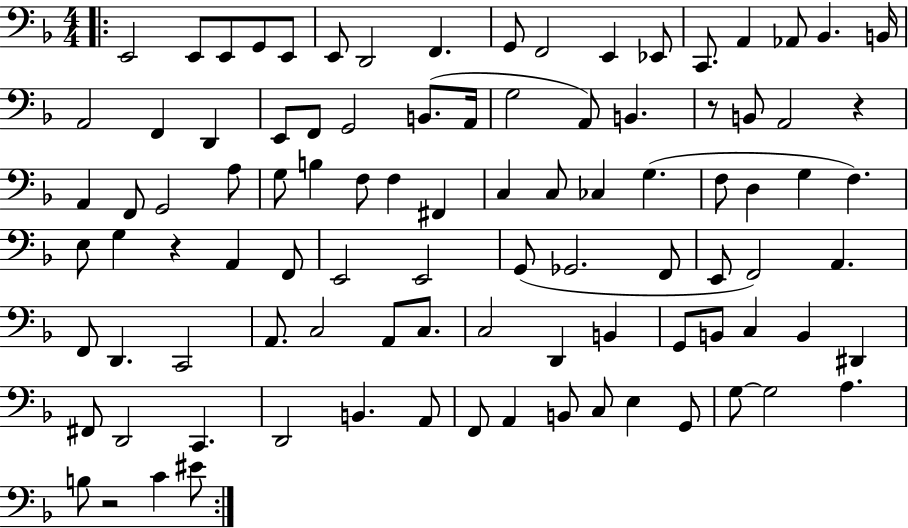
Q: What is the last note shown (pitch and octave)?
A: E#4